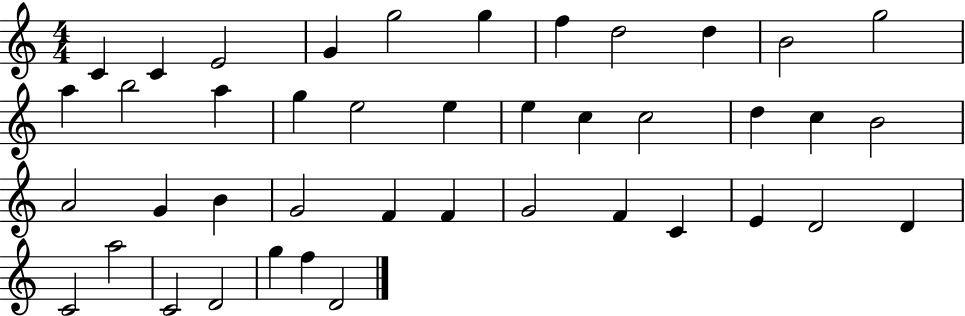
{
  \clef treble
  \numericTimeSignature
  \time 4/4
  \key c \major
  c'4 c'4 e'2 | g'4 g''2 g''4 | f''4 d''2 d''4 | b'2 g''2 | \break a''4 b''2 a''4 | g''4 e''2 e''4 | e''4 c''4 c''2 | d''4 c''4 b'2 | \break a'2 g'4 b'4 | g'2 f'4 f'4 | g'2 f'4 c'4 | e'4 d'2 d'4 | \break c'2 a''2 | c'2 d'2 | g''4 f''4 d'2 | \bar "|."
}